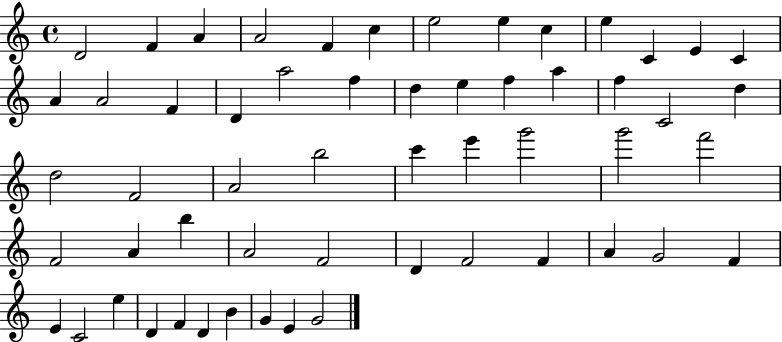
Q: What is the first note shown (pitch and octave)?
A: D4